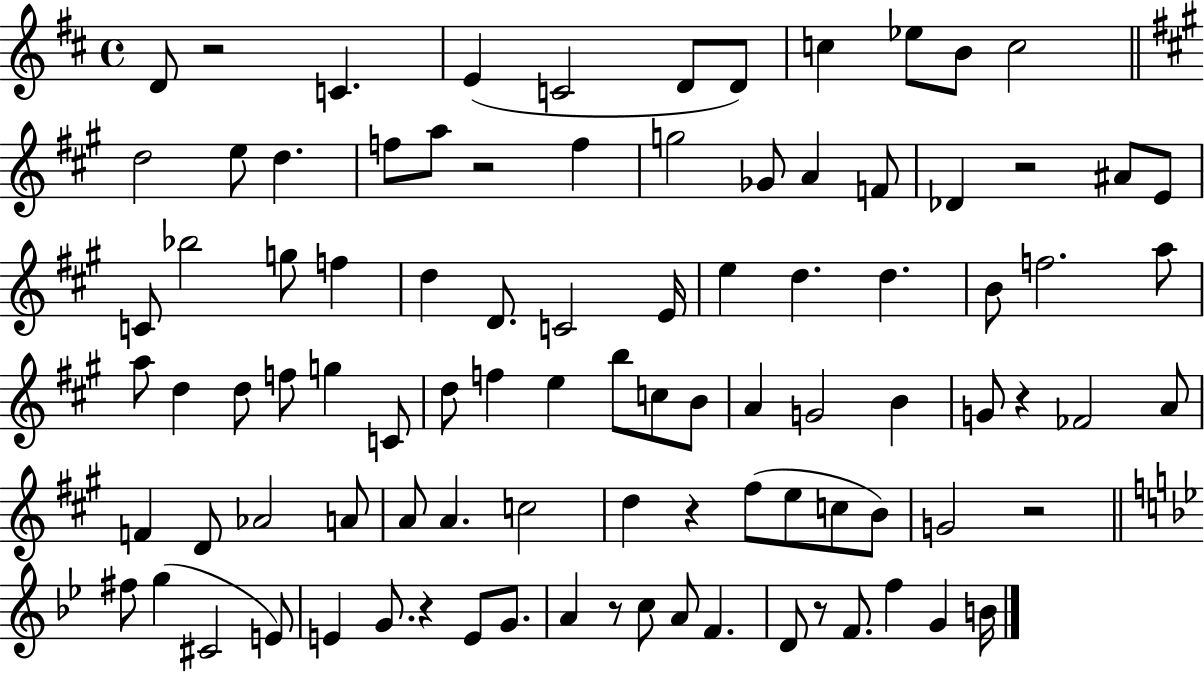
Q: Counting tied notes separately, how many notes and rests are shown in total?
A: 94